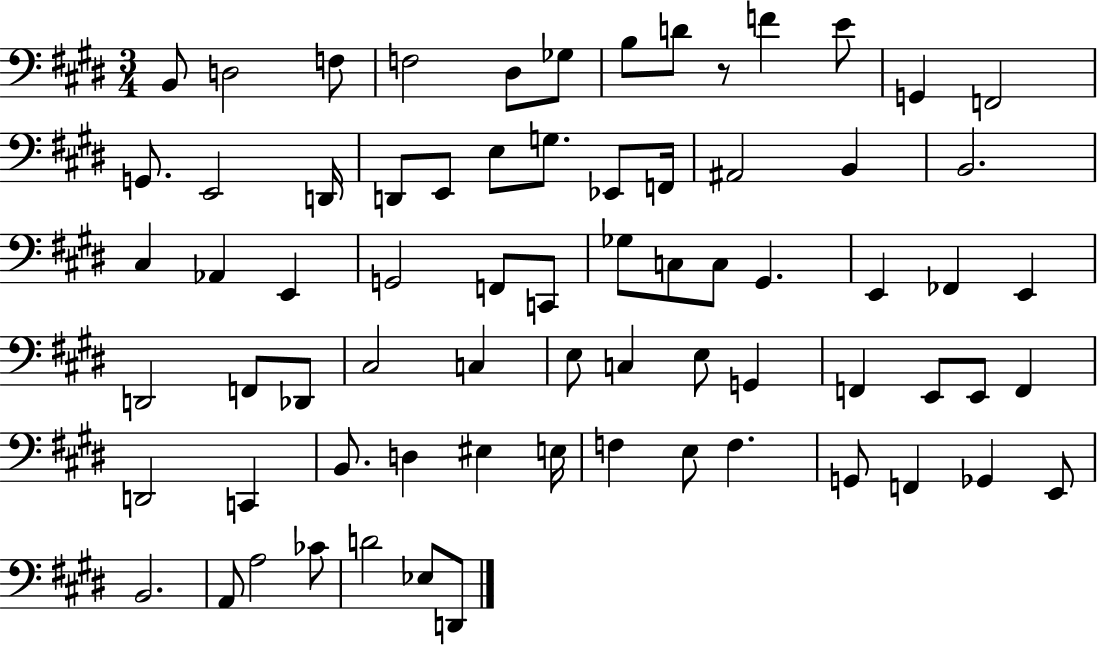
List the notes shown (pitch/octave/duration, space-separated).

B2/e D3/h F3/e F3/h D#3/e Gb3/e B3/e D4/e R/e F4/q E4/e G2/q F2/h G2/e. E2/h D2/s D2/e E2/e E3/e G3/e. Eb2/e F2/s A#2/h B2/q B2/h. C#3/q Ab2/q E2/q G2/h F2/e C2/e Gb3/e C3/e C3/e G#2/q. E2/q Fb2/q E2/q D2/h F2/e Db2/e C#3/h C3/q E3/e C3/q E3/e G2/q F2/q E2/e E2/e F2/q D2/h C2/q B2/e. D3/q E#3/q E3/s F3/q E3/e F3/q. G2/e F2/q Gb2/q E2/e B2/h. A2/e A3/h Cb4/e D4/h Eb3/e D2/e